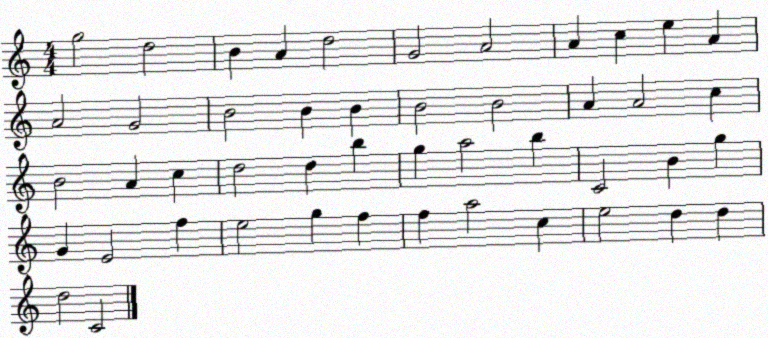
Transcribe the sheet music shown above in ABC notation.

X:1
T:
M:4/4
L:1/8
K:C
g4 d4 | B2 A2 d4 | G4 A4 | A2 c2 e2 A2 |
A4 G4 | B4 B2 B2 | B4 B4 | A2 A4 c2 |
B4 A2 c2 | d4 d2 b2 | g2 a4 b2 | C4 B2 g2 |
G2 E4 f2 | e4 g2 f2 | f2 a4 c2 | e4 d2 d2 |
d4 C4 |]